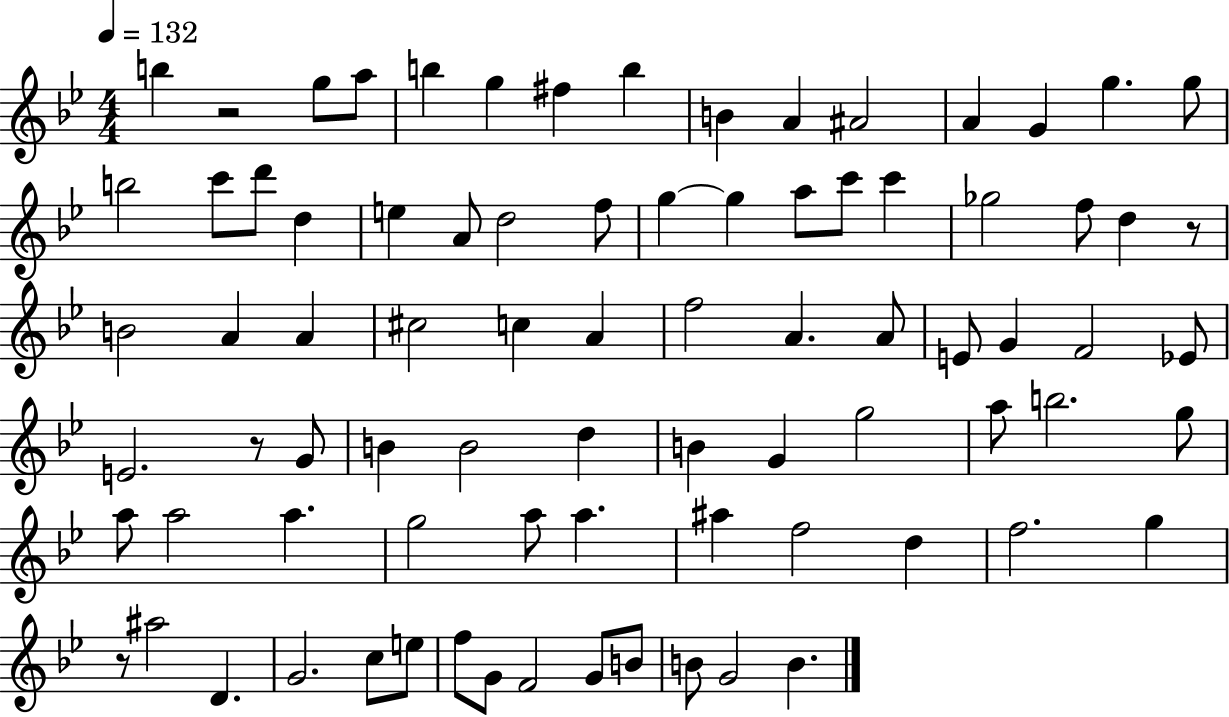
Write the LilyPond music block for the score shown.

{
  \clef treble
  \numericTimeSignature
  \time 4/4
  \key bes \major
  \tempo 4 = 132
  b''4 r2 g''8 a''8 | b''4 g''4 fis''4 b''4 | b'4 a'4 ais'2 | a'4 g'4 g''4. g''8 | \break b''2 c'''8 d'''8 d''4 | e''4 a'8 d''2 f''8 | g''4~ g''4 a''8 c'''8 c'''4 | ges''2 f''8 d''4 r8 | \break b'2 a'4 a'4 | cis''2 c''4 a'4 | f''2 a'4. a'8 | e'8 g'4 f'2 ees'8 | \break e'2. r8 g'8 | b'4 b'2 d''4 | b'4 g'4 g''2 | a''8 b''2. g''8 | \break a''8 a''2 a''4. | g''2 a''8 a''4. | ais''4 f''2 d''4 | f''2. g''4 | \break r8 ais''2 d'4. | g'2. c''8 e''8 | f''8 g'8 f'2 g'8 b'8 | b'8 g'2 b'4. | \break \bar "|."
}